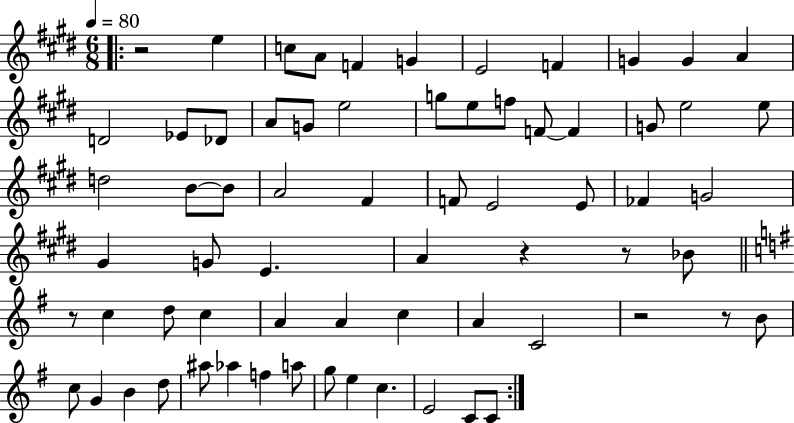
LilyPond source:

{
  \clef treble
  \numericTimeSignature
  \time 6/8
  \key e \major
  \tempo 4 = 80
  \repeat volta 2 { \bar ".|:" r2 e''4 | c''8 a'8 f'4 g'4 | e'2 f'4 | g'4 g'4 a'4 | \break d'2 ees'8 des'8 | a'8 g'8 e''2 | g''8 e''8 f''8 f'8~ f'4 | g'8 e''2 e''8 | \break d''2 b'8~ b'8 | a'2 fis'4 | f'8 e'2 e'8 | fes'4 g'2 | \break gis'4 g'8 e'4. | a'4 r4 r8 bes'8 | \bar "||" \break \key g \major r8 c''4 d''8 c''4 | a'4 a'4 c''4 | a'4 c'2 | r2 r8 b'8 | \break c''8 g'4 b'4 d''8 | ais''8 aes''4 f''4 a''8 | g''8 e''4 c''4. | e'2 c'8 c'8 | \break }
}